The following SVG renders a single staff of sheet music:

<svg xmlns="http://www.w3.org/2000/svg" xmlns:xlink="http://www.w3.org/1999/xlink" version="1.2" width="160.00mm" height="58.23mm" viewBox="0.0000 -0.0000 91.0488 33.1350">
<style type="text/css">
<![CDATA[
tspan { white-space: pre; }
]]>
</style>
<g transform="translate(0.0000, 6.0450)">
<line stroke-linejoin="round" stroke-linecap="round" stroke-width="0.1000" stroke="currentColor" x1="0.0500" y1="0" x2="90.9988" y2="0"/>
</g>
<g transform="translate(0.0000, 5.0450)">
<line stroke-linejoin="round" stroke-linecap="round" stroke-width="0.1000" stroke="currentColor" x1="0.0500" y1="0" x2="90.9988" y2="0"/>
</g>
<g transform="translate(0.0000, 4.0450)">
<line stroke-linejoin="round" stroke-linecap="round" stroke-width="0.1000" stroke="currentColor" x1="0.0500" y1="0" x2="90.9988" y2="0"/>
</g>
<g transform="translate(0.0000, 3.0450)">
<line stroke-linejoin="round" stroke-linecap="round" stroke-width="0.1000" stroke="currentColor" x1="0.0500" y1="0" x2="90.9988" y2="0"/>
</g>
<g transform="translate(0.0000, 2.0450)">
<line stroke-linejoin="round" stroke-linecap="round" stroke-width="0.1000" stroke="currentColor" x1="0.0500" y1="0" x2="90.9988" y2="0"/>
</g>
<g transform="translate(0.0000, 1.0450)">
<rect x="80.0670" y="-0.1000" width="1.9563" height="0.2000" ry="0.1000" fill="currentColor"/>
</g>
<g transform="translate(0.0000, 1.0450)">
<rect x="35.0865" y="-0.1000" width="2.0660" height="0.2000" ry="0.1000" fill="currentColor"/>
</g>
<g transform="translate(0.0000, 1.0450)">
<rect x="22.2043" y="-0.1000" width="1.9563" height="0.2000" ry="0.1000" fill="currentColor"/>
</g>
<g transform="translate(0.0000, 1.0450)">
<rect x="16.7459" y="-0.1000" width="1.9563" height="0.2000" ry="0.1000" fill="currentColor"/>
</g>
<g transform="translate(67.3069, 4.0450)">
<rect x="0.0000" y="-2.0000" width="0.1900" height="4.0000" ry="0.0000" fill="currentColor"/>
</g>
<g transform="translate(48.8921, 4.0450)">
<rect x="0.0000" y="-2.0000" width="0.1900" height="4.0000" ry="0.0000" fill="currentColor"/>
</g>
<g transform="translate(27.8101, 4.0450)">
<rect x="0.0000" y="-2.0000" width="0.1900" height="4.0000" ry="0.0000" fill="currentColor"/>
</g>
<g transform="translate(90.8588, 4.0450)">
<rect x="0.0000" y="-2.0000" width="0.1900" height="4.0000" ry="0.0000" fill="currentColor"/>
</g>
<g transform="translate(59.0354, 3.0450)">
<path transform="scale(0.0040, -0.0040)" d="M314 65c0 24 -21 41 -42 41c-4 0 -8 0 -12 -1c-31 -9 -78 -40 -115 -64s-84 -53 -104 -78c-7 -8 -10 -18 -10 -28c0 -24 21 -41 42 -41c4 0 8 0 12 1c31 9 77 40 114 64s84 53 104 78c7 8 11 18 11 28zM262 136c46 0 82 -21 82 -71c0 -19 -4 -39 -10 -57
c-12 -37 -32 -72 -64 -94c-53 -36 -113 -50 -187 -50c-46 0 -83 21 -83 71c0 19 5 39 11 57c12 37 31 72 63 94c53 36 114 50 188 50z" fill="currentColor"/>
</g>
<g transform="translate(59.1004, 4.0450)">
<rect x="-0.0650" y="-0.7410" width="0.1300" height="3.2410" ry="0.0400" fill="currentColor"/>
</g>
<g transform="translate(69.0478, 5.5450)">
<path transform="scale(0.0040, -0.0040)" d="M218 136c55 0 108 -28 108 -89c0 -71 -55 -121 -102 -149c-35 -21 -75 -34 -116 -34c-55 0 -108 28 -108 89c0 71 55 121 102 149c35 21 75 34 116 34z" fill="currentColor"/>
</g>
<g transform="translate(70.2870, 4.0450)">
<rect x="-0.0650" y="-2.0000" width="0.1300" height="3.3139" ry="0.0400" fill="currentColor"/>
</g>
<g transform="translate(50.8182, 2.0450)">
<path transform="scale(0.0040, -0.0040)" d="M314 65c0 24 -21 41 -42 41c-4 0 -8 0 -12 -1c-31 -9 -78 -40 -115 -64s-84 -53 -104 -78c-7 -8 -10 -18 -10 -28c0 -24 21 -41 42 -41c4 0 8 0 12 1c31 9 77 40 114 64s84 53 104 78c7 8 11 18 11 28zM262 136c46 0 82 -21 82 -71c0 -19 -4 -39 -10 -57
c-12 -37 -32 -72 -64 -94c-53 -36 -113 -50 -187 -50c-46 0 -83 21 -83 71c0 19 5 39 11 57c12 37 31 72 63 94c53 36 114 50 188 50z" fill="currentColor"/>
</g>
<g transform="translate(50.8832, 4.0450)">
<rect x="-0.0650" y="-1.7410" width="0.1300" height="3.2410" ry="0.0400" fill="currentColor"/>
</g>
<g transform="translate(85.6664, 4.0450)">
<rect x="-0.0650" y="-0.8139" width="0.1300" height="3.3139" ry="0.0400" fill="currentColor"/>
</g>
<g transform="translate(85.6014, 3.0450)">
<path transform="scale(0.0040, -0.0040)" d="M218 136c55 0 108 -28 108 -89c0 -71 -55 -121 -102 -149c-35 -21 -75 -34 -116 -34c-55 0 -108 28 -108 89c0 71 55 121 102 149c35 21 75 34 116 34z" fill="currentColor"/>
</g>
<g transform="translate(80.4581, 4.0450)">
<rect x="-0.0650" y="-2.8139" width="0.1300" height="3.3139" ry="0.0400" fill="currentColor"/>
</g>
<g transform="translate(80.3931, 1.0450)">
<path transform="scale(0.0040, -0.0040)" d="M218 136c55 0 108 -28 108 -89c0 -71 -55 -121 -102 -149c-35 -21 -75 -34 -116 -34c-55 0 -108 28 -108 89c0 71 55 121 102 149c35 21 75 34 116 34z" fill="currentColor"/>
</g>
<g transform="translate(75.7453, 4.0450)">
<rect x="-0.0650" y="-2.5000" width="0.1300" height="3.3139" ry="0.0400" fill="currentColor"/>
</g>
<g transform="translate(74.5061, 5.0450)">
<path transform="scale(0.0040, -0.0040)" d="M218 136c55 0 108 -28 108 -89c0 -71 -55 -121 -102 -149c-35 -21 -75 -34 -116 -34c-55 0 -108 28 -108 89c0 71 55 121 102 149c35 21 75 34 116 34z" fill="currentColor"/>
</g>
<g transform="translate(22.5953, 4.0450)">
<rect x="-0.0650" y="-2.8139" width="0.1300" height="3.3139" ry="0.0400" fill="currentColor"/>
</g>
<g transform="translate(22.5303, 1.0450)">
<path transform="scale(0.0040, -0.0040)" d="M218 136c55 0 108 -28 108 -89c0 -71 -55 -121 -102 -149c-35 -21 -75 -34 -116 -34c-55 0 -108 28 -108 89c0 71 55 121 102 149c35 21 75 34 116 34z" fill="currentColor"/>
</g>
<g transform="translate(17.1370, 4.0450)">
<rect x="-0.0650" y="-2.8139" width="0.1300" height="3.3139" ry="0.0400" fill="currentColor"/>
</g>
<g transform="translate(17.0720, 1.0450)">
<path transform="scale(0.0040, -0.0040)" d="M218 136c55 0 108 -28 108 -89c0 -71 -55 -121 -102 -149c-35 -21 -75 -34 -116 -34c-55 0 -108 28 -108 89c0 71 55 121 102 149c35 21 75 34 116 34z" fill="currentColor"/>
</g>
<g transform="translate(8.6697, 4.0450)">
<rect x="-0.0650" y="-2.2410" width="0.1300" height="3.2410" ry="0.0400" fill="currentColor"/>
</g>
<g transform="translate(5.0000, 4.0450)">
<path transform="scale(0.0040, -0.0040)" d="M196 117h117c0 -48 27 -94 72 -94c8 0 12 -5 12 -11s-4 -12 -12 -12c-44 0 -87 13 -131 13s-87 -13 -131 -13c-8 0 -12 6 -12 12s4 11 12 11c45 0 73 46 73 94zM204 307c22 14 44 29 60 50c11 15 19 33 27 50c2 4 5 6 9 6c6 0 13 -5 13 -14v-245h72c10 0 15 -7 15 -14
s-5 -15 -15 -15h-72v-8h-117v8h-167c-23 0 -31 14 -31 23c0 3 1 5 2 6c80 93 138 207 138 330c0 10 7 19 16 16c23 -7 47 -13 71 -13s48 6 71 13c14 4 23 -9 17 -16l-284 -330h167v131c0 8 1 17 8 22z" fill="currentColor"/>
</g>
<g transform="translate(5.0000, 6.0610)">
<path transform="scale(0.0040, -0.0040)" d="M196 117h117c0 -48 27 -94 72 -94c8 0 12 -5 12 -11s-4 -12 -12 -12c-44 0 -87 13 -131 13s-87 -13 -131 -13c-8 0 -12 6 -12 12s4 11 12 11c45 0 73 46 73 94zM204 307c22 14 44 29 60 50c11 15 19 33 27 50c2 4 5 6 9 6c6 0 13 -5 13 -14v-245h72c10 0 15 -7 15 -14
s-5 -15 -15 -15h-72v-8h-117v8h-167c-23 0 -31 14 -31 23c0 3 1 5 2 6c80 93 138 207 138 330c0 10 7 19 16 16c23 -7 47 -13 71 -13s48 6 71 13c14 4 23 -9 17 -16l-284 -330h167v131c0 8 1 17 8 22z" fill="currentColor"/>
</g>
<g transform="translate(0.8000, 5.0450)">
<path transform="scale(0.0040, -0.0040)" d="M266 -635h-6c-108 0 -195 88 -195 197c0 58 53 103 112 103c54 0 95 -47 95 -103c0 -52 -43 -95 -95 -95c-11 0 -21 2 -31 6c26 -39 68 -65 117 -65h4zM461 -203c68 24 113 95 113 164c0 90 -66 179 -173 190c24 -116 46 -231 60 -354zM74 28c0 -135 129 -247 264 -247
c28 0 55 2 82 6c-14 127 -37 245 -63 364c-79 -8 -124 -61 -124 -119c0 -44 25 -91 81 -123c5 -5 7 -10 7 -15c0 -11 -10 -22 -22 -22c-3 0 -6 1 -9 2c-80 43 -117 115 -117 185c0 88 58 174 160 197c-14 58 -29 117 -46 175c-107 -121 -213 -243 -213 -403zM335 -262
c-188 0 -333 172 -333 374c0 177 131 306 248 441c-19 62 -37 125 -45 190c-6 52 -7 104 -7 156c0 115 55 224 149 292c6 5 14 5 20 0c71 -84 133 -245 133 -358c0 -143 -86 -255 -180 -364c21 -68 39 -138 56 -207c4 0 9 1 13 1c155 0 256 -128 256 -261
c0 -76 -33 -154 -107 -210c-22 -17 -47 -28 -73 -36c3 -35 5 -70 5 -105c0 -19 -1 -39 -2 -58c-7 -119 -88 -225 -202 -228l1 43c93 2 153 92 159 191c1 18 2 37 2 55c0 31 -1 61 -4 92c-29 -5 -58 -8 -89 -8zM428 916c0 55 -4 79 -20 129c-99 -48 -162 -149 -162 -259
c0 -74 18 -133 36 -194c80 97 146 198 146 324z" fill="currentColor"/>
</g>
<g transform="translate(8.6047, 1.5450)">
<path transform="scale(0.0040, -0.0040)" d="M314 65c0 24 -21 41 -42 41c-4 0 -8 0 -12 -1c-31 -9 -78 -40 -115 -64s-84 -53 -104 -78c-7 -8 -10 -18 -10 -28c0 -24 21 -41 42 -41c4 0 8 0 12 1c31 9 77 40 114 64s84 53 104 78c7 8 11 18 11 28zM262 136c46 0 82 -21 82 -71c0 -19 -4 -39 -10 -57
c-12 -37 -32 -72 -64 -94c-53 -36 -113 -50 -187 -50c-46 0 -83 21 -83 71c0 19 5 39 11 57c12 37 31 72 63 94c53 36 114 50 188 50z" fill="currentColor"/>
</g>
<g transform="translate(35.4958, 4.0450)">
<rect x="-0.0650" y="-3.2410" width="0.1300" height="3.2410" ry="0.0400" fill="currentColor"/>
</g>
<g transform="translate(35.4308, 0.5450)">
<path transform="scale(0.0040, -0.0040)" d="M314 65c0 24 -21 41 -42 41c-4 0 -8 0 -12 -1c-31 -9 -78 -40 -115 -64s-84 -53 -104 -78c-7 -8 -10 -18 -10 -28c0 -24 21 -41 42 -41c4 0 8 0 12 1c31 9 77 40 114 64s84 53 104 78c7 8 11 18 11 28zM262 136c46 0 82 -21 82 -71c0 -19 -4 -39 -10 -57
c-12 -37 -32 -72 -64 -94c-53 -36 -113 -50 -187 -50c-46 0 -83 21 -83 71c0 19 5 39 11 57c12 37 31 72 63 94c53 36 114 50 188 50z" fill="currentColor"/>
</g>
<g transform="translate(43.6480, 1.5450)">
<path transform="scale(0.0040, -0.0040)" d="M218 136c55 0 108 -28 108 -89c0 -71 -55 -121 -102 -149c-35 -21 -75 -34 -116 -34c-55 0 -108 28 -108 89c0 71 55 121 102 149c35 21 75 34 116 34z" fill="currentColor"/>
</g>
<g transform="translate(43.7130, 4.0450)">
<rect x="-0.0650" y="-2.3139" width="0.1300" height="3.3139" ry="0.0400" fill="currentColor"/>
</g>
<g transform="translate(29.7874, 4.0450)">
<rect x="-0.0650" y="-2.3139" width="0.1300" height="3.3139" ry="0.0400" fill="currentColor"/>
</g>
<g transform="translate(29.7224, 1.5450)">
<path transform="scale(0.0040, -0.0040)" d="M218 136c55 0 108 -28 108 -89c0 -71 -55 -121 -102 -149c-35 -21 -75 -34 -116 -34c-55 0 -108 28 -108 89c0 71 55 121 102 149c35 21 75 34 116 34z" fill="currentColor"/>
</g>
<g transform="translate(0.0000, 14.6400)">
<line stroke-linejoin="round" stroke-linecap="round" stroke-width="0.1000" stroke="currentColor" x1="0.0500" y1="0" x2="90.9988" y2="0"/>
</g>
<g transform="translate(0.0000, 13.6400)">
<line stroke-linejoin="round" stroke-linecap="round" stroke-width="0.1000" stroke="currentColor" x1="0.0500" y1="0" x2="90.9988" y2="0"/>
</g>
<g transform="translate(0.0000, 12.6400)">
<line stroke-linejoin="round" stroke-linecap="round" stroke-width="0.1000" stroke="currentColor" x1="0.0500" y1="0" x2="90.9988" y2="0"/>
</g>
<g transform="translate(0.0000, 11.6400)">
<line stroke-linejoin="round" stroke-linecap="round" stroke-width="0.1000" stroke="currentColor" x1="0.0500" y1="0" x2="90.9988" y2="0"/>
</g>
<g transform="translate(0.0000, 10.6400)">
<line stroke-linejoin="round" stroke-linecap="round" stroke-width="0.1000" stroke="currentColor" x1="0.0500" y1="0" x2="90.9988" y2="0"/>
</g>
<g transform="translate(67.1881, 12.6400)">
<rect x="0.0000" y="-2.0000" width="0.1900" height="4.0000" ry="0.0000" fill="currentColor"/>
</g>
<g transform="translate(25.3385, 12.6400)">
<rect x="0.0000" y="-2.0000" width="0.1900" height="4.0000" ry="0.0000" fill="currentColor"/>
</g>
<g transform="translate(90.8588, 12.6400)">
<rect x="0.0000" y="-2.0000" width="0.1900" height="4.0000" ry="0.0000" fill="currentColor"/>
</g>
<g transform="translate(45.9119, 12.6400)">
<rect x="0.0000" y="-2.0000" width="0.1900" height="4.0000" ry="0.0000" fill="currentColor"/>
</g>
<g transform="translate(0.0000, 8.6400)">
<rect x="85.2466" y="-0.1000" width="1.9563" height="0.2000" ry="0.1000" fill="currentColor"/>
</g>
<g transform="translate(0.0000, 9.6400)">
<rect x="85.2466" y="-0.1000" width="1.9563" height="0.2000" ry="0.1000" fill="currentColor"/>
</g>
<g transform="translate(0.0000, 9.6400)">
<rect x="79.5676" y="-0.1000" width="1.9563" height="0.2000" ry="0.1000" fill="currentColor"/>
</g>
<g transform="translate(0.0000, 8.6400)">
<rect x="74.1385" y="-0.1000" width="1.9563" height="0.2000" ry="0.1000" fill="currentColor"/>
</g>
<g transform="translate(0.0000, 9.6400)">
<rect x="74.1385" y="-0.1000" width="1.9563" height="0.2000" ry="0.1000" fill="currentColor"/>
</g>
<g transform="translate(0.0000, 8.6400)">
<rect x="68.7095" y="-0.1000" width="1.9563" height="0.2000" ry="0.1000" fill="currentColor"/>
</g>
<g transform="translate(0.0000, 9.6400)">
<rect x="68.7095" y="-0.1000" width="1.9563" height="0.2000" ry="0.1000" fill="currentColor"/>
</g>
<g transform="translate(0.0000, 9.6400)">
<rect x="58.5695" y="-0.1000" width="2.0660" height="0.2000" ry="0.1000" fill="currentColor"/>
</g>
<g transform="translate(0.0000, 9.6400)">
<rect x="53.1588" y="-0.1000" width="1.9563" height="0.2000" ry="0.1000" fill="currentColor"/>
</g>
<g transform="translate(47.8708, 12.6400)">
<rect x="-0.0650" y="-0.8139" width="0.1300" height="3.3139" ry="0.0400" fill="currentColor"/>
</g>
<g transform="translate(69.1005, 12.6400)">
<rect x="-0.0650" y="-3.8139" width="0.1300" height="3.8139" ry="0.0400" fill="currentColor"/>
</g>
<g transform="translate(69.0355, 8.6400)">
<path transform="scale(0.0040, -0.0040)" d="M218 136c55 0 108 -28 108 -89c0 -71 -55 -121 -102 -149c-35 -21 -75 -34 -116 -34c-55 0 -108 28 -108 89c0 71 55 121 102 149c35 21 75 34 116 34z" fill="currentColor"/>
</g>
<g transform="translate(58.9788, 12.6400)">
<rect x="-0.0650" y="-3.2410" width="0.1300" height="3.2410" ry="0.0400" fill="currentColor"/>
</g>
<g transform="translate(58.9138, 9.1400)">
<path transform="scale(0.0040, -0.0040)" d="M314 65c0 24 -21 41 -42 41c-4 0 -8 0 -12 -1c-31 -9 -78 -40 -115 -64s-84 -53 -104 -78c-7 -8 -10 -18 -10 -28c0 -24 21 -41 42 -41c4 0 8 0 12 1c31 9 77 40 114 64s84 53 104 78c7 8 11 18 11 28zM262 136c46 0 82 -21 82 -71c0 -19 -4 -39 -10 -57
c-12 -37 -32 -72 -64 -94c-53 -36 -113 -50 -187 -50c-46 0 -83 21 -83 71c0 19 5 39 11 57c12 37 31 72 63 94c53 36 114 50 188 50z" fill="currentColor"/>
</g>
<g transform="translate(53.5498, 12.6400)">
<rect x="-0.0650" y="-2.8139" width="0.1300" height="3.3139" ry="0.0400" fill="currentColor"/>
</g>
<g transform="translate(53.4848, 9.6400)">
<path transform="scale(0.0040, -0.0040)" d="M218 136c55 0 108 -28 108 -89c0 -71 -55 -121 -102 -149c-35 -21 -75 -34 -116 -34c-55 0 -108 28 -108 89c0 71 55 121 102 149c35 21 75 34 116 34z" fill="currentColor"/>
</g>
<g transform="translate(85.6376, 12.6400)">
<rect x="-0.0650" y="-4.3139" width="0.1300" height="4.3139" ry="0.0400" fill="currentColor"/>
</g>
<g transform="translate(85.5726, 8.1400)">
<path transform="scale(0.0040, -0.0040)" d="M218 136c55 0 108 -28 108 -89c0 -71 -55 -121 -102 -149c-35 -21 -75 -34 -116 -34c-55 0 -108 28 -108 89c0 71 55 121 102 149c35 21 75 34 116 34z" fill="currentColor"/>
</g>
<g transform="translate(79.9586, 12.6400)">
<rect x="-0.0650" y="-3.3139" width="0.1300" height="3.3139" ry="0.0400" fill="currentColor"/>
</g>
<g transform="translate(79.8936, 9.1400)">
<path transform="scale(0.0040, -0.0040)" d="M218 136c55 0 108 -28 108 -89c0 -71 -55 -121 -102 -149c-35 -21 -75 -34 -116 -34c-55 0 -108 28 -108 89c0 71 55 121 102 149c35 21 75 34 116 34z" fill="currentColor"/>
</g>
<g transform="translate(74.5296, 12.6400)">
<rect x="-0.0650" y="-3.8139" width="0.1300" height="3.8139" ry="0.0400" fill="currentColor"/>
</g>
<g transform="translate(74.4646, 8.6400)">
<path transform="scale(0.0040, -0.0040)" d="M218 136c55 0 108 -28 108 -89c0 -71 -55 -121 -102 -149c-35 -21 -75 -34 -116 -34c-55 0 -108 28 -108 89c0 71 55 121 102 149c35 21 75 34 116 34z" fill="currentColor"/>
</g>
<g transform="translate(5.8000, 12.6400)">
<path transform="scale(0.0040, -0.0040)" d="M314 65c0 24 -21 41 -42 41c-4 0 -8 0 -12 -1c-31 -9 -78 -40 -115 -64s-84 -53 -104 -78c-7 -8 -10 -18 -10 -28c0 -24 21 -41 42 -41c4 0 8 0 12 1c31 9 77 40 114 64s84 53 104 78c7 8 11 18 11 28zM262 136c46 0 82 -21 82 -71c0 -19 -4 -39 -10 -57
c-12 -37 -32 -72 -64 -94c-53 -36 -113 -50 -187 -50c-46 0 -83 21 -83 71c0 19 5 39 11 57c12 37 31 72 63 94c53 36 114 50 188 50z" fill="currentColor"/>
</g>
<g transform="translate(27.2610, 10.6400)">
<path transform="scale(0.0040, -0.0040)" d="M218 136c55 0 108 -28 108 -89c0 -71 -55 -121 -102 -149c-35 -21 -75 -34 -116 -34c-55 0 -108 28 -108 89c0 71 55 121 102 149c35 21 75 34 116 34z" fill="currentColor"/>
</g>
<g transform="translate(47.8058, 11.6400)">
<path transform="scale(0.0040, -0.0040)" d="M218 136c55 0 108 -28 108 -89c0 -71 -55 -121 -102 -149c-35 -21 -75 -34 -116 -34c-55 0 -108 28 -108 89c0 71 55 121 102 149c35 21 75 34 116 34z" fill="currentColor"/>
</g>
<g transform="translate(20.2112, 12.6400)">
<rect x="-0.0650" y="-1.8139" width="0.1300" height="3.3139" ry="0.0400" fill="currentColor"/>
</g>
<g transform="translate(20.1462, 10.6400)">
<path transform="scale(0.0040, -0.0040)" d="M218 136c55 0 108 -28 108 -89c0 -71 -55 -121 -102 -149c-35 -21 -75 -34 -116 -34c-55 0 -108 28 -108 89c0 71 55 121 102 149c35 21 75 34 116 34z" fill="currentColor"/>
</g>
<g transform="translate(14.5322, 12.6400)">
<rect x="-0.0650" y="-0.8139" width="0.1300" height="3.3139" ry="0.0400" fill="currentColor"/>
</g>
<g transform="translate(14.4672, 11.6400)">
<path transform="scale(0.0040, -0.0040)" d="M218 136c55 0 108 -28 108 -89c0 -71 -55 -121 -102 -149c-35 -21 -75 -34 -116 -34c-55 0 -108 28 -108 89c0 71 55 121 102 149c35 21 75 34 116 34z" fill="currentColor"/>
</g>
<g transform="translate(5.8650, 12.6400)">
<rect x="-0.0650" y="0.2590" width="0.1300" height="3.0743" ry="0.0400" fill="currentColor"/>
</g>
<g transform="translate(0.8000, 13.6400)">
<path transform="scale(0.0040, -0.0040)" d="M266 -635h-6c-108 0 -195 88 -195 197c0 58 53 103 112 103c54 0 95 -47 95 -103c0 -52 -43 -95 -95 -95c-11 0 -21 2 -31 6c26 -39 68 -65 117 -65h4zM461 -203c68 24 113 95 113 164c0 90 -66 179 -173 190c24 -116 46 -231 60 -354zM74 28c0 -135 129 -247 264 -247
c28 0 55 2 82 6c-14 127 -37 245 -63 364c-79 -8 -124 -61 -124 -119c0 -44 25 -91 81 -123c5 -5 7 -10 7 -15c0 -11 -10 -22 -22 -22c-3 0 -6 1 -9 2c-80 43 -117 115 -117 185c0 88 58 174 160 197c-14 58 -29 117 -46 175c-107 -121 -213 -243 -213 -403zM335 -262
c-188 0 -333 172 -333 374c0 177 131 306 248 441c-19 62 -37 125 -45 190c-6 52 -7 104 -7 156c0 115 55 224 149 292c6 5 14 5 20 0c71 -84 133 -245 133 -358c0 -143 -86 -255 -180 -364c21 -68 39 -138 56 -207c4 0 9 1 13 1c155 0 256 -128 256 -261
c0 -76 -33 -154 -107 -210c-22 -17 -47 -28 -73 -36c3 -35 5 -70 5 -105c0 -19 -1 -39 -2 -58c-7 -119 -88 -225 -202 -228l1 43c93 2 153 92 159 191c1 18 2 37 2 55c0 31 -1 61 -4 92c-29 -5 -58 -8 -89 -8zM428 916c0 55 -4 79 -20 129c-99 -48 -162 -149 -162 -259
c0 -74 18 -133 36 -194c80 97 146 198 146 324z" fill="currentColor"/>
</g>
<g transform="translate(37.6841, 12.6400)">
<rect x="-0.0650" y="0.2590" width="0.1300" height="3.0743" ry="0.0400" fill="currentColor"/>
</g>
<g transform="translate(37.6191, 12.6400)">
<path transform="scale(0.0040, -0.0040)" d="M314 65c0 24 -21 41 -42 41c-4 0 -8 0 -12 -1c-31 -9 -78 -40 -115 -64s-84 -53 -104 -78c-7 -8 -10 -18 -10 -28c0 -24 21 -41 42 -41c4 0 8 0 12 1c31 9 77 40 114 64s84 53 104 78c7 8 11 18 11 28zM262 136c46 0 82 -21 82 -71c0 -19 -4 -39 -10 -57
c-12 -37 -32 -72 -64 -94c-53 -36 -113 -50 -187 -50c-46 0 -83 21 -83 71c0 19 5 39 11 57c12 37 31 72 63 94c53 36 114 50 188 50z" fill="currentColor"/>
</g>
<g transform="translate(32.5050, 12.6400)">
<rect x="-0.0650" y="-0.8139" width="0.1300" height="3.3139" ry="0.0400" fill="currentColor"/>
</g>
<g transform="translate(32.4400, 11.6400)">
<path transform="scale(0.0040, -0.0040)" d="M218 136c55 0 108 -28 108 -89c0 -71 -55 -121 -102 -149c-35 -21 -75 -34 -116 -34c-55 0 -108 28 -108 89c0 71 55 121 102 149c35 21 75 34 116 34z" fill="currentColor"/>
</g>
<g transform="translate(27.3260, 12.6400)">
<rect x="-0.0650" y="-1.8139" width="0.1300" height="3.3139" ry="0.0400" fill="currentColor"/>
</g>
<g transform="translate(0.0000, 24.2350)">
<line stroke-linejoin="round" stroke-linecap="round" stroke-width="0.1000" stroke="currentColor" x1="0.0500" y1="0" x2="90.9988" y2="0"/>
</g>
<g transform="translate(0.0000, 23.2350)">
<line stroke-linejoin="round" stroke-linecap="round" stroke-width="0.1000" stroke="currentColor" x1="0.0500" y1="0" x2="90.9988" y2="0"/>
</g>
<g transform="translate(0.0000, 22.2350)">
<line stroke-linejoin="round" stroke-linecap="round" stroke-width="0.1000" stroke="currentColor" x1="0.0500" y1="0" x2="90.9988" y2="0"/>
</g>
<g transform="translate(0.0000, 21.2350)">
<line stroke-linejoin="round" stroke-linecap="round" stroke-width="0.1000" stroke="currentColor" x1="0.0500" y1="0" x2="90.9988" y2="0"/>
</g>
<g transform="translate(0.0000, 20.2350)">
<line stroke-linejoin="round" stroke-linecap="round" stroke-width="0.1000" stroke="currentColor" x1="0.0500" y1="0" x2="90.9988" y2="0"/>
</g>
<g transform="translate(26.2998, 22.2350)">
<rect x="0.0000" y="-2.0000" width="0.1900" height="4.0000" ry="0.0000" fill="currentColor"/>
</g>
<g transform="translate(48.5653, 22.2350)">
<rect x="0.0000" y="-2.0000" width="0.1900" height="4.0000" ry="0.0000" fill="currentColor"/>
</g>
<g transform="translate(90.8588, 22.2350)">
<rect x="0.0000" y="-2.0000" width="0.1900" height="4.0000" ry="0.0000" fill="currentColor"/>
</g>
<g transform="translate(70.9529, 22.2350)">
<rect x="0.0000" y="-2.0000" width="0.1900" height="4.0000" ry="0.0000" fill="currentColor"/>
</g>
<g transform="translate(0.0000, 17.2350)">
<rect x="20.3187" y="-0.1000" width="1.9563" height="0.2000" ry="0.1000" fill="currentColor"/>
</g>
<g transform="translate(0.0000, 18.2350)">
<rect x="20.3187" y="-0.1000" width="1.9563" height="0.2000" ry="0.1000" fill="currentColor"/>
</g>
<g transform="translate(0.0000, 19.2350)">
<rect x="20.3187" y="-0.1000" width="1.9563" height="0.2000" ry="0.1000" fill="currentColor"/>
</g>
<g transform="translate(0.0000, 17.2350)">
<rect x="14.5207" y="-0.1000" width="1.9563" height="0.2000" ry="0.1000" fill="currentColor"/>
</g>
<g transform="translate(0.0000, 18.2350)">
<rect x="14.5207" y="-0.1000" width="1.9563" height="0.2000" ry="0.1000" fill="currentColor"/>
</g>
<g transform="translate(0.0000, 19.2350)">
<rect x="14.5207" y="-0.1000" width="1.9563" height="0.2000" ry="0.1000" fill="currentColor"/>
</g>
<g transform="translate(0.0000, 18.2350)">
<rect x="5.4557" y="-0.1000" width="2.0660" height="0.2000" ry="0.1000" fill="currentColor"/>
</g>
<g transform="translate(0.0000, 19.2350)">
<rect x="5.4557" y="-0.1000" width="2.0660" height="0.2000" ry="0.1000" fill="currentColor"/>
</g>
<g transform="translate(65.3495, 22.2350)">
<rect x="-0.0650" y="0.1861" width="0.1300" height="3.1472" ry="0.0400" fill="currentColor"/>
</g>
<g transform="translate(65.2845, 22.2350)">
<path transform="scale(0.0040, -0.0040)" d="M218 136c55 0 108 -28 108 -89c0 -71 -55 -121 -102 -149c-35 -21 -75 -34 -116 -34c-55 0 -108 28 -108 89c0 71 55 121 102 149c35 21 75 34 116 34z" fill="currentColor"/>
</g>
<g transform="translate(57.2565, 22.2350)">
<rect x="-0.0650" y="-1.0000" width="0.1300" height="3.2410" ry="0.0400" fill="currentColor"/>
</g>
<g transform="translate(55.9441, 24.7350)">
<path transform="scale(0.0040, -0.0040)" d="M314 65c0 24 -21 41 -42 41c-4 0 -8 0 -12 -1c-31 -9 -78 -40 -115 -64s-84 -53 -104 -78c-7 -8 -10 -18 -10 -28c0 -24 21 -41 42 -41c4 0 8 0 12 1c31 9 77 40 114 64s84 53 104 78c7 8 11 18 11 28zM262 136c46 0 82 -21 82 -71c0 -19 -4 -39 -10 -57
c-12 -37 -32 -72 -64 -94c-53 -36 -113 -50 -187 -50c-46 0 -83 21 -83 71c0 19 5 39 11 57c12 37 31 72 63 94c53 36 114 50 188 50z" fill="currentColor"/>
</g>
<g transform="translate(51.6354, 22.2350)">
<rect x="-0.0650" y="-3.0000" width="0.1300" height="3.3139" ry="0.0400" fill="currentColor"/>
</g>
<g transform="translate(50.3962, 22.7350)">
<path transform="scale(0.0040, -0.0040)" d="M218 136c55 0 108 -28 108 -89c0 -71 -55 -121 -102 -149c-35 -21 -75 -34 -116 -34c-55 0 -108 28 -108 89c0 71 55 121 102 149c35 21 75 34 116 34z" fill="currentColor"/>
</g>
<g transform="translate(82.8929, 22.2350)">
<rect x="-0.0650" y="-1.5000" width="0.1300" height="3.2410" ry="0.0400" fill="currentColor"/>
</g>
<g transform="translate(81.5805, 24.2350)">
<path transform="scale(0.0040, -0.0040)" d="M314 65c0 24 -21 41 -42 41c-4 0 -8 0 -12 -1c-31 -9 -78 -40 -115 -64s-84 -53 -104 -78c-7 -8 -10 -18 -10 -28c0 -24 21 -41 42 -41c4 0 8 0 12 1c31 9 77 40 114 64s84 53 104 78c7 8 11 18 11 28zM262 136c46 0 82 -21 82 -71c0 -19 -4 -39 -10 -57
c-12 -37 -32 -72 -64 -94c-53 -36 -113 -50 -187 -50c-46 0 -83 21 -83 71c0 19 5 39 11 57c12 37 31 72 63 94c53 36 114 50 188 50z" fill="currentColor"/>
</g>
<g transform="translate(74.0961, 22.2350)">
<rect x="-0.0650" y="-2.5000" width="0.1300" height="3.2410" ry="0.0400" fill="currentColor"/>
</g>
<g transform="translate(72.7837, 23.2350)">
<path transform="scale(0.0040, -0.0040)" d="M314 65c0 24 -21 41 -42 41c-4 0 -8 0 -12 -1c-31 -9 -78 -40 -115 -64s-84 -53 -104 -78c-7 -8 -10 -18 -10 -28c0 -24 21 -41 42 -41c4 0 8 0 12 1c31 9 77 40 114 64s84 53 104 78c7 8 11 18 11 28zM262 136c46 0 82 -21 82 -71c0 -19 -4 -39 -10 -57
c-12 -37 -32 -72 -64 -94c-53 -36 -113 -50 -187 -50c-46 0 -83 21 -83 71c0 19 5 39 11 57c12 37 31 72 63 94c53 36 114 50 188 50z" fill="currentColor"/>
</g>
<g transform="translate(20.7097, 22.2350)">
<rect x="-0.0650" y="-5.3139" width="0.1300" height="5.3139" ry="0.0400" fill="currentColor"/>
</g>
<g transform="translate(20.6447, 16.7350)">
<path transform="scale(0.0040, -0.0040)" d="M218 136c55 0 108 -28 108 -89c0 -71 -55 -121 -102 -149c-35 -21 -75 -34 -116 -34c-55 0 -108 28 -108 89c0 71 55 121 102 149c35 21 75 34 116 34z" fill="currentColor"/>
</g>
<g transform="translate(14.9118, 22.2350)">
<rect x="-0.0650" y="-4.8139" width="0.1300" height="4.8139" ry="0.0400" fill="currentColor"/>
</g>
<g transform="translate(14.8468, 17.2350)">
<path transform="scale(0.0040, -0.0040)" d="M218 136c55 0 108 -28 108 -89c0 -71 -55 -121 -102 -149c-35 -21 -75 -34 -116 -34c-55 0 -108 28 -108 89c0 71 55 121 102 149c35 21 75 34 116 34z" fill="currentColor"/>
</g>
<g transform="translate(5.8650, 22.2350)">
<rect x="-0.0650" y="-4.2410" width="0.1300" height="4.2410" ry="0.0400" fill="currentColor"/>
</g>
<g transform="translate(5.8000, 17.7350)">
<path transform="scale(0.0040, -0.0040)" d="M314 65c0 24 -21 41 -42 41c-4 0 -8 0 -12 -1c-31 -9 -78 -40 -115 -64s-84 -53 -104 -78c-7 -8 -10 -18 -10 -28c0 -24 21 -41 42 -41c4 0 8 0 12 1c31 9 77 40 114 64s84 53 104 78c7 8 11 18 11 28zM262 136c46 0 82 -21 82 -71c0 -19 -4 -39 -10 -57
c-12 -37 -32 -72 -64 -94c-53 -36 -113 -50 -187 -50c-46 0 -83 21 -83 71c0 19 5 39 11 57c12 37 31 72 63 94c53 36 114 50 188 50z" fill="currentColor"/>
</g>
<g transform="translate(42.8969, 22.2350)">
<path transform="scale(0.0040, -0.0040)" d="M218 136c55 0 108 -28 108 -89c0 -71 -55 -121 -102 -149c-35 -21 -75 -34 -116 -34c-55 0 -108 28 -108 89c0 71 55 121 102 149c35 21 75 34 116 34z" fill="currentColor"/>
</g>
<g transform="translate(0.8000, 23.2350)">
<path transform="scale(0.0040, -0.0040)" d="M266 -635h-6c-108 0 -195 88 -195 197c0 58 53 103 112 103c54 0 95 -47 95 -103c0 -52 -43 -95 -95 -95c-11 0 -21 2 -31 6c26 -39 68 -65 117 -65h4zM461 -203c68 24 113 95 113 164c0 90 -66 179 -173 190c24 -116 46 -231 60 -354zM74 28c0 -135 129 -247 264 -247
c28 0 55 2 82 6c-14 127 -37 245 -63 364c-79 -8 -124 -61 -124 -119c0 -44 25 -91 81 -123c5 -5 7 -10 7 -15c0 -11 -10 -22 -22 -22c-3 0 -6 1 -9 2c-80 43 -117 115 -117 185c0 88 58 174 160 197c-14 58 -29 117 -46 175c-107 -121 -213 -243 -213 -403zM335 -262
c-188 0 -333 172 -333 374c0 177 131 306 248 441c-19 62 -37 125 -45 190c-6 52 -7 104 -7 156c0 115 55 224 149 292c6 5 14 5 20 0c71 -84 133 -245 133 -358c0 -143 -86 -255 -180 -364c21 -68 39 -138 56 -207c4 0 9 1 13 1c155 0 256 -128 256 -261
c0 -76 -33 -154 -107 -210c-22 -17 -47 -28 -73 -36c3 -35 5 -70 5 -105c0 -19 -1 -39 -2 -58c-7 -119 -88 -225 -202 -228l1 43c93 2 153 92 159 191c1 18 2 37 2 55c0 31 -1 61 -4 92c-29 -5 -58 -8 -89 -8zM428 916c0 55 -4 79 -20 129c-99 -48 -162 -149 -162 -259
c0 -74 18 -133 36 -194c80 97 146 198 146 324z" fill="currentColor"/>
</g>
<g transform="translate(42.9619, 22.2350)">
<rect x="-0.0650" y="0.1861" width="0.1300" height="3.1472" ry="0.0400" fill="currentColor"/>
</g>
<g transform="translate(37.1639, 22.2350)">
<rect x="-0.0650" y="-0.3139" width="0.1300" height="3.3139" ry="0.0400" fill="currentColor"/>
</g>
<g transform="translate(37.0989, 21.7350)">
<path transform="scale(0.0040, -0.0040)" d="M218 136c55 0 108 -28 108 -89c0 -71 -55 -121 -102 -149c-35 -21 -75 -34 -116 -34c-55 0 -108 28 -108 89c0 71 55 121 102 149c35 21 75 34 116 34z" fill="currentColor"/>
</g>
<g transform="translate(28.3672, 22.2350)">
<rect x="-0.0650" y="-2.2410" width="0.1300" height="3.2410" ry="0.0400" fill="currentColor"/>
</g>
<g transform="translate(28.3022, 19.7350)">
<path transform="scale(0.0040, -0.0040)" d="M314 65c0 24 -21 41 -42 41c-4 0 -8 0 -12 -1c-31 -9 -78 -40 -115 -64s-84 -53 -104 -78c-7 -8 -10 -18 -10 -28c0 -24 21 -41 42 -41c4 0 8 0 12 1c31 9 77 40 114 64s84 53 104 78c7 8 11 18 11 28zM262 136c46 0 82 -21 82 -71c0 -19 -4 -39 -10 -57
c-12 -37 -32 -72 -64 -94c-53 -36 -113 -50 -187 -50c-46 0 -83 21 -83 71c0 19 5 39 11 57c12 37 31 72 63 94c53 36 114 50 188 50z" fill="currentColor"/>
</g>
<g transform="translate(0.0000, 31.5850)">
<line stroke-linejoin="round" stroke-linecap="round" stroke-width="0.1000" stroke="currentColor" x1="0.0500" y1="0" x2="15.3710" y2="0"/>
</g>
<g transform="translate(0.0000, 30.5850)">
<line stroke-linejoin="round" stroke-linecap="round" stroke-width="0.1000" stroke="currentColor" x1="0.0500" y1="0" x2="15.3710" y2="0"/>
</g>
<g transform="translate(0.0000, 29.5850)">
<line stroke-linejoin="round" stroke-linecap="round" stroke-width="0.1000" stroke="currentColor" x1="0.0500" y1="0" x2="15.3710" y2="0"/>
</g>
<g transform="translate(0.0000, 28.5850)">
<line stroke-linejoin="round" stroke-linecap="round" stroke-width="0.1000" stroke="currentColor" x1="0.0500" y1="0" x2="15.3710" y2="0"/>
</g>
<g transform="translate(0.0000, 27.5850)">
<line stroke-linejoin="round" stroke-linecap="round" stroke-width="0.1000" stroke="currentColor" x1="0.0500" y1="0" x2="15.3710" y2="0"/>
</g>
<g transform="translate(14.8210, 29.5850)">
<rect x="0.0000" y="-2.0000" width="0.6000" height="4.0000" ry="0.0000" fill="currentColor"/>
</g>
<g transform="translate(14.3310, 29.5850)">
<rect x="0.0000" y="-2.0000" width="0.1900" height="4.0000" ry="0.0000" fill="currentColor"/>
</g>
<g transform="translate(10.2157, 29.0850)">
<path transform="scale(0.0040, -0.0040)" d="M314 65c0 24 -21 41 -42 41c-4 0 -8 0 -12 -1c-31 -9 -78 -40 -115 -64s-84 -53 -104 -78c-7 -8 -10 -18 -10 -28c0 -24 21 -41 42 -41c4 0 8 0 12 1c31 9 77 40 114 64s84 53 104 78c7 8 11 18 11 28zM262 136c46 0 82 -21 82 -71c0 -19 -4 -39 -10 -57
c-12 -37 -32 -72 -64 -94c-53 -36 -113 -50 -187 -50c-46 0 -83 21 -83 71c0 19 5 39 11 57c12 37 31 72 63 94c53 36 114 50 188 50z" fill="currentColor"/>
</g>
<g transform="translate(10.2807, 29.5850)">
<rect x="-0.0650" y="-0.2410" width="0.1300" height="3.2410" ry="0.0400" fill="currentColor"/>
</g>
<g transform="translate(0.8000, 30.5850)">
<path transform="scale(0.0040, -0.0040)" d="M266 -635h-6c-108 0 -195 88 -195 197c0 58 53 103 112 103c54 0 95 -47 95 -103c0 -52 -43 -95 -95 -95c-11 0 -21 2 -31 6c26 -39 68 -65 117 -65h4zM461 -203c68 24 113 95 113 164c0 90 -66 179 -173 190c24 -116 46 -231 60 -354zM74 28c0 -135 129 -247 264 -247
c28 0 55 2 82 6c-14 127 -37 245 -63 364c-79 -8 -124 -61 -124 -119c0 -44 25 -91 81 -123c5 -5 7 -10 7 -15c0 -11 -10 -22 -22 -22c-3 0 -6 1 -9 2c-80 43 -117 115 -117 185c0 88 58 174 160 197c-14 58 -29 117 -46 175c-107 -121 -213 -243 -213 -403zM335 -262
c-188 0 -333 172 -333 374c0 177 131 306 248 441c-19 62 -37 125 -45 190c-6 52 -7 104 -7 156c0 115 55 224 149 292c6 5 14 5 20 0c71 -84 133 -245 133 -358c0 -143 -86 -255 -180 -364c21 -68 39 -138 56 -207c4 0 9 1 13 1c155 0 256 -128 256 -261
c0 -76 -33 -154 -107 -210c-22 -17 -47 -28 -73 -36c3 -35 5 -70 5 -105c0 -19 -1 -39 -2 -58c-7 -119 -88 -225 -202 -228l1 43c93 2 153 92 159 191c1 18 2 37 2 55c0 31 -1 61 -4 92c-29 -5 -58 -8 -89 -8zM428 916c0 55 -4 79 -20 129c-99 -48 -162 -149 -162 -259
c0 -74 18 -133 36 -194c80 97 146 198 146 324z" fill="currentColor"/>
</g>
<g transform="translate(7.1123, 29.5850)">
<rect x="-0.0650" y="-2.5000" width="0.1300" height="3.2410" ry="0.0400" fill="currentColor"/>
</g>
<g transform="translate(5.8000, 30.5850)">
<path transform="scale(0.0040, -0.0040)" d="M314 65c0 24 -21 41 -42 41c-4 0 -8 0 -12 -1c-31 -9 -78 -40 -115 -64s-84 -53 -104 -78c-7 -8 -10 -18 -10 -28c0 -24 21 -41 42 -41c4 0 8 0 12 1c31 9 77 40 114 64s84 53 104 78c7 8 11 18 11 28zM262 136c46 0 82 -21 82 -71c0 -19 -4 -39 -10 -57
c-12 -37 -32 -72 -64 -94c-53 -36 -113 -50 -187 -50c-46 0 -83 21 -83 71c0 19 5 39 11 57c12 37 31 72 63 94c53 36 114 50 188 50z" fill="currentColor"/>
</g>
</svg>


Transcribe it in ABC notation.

X:1
T:
M:4/4
L:1/8
K:C
g4 a2 a2 | g2 b4 g2 | f4 d4 | F2 G2 a2 d2 |
B4 d2 f2 | f2 d2 B4 | d2 a2 b4 | c'2 c'2 b2 d'2 |
d'4 e'2 f'2 | g4 c2 B2 | A2 D4 B2 | G4 E4 |
G4 c4 |]